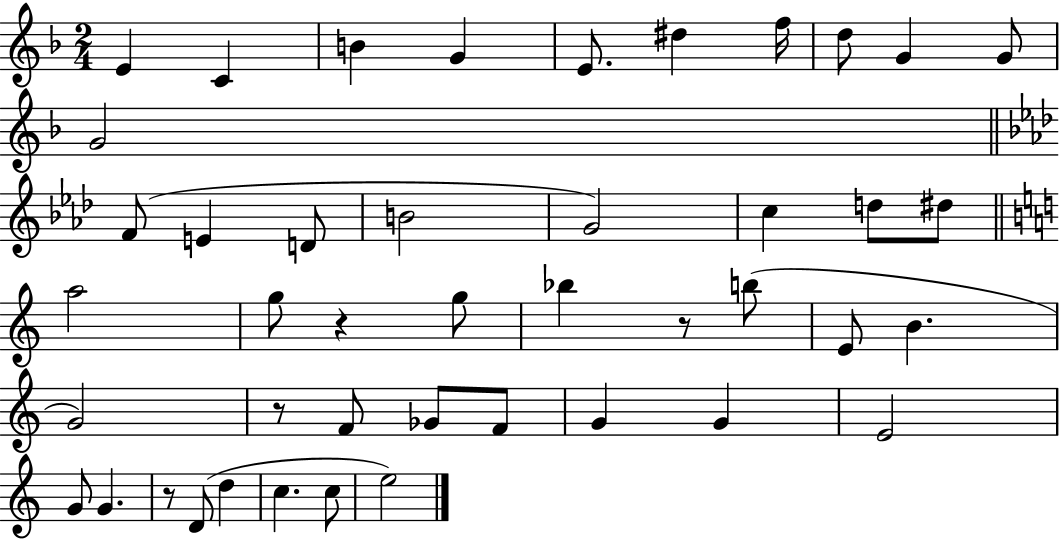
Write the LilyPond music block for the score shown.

{
  \clef treble
  \numericTimeSignature
  \time 2/4
  \key f \major
  e'4 c'4 | b'4 g'4 | e'8. dis''4 f''16 | d''8 g'4 g'8 | \break g'2 | \bar "||" \break \key f \minor f'8( e'4 d'8 | b'2 | g'2) | c''4 d''8 dis''8 | \break \bar "||" \break \key a \minor a''2 | g''8 r4 g''8 | bes''4 r8 b''8( | e'8 b'4. | \break g'2) | r8 f'8 ges'8 f'8 | g'4 g'4 | e'2 | \break g'8 g'4. | r8 d'8( d''4 | c''4. c''8 | e''2) | \break \bar "|."
}